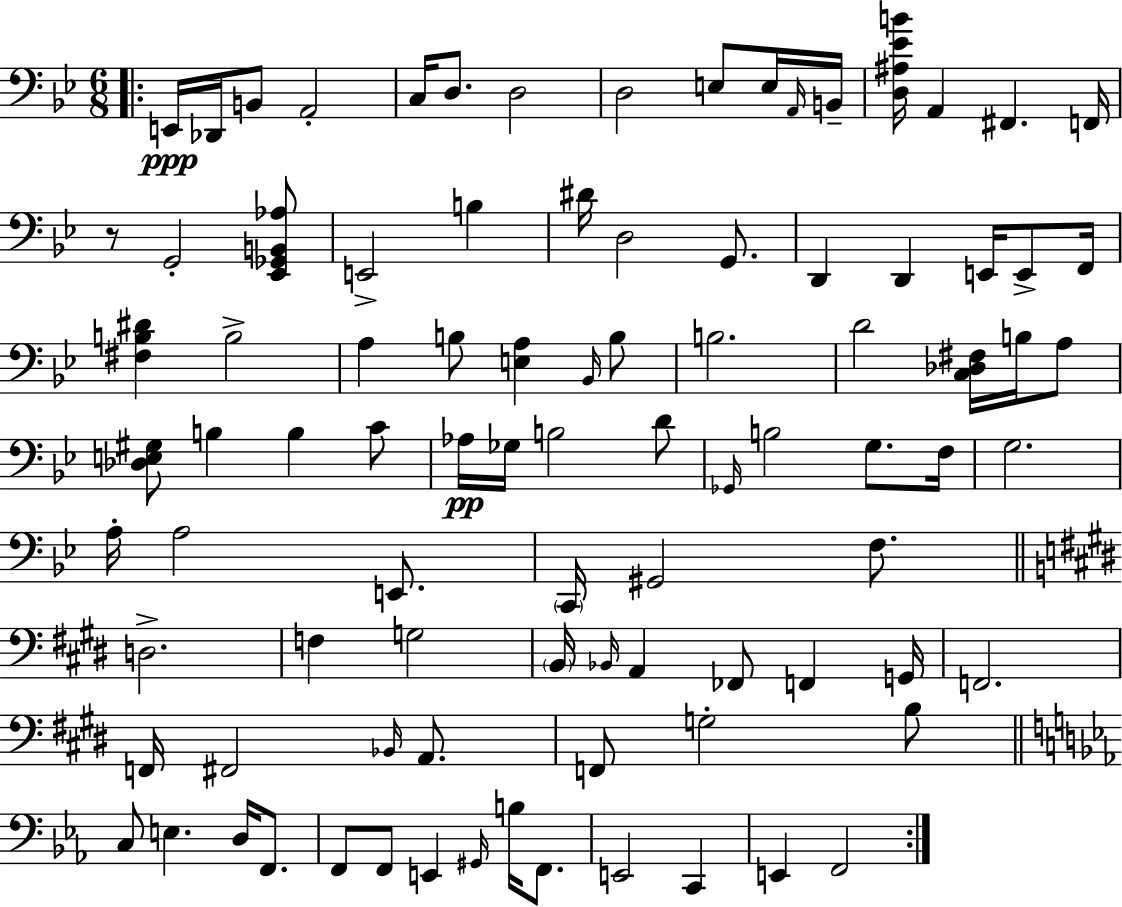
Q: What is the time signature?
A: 6/8